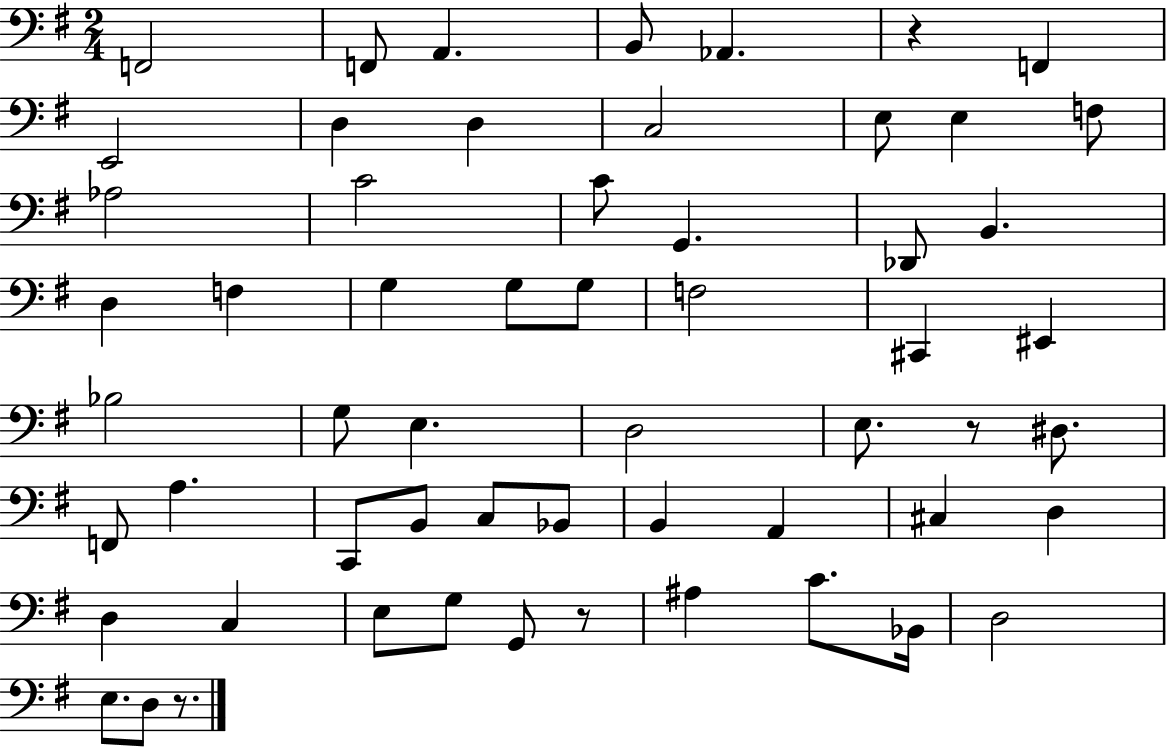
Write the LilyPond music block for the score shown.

{
  \clef bass
  \numericTimeSignature
  \time 2/4
  \key g \major
  f,2 | f,8 a,4. | b,8 aes,4. | r4 f,4 | \break e,2 | d4 d4 | c2 | e8 e4 f8 | \break aes2 | c'2 | c'8 g,4. | des,8 b,4. | \break d4 f4 | g4 g8 g8 | f2 | cis,4 eis,4 | \break bes2 | g8 e4. | d2 | e8. r8 dis8. | \break f,8 a4. | c,8 b,8 c8 bes,8 | b,4 a,4 | cis4 d4 | \break d4 c4 | e8 g8 g,8 r8 | ais4 c'8. bes,16 | d2 | \break e8. d8 r8. | \bar "|."
}